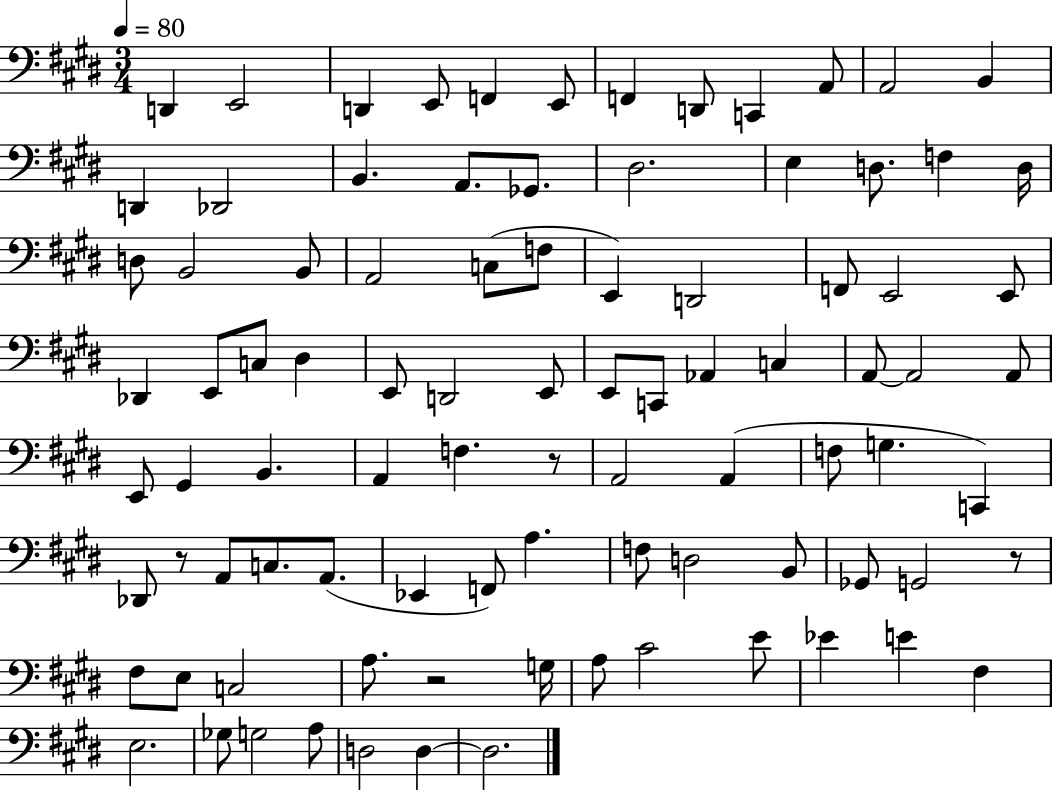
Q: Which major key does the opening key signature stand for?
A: E major